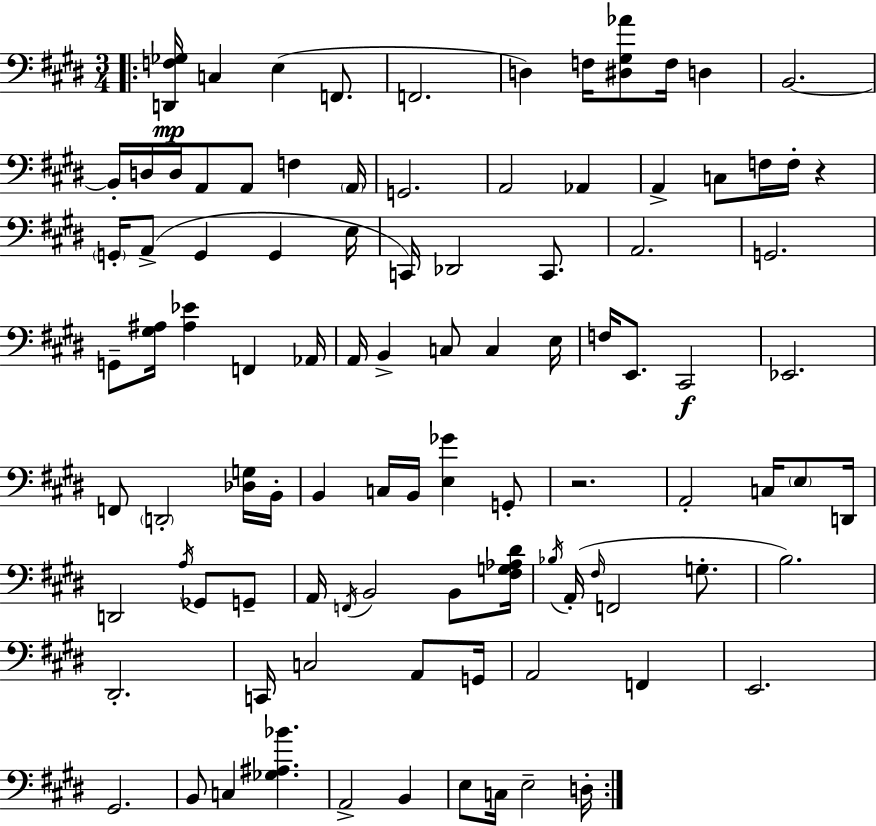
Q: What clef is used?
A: bass